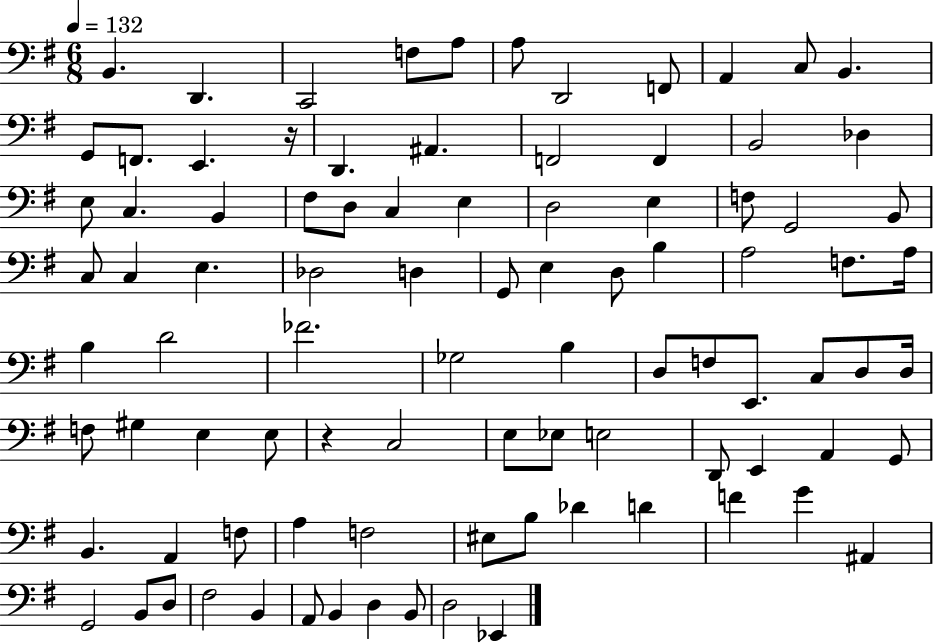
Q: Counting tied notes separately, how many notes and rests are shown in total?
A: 92